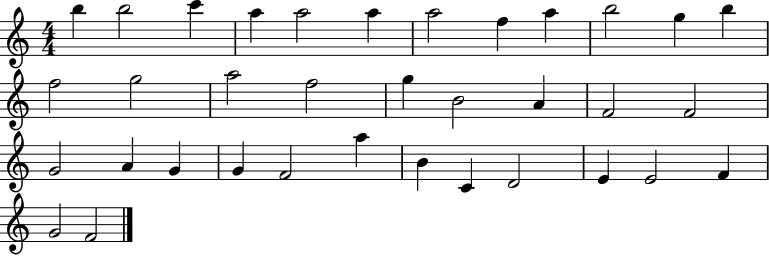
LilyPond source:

{
  \clef treble
  \numericTimeSignature
  \time 4/4
  \key c \major
  b''4 b''2 c'''4 | a''4 a''2 a''4 | a''2 f''4 a''4 | b''2 g''4 b''4 | \break f''2 g''2 | a''2 f''2 | g''4 b'2 a'4 | f'2 f'2 | \break g'2 a'4 g'4 | g'4 f'2 a''4 | b'4 c'4 d'2 | e'4 e'2 f'4 | \break g'2 f'2 | \bar "|."
}